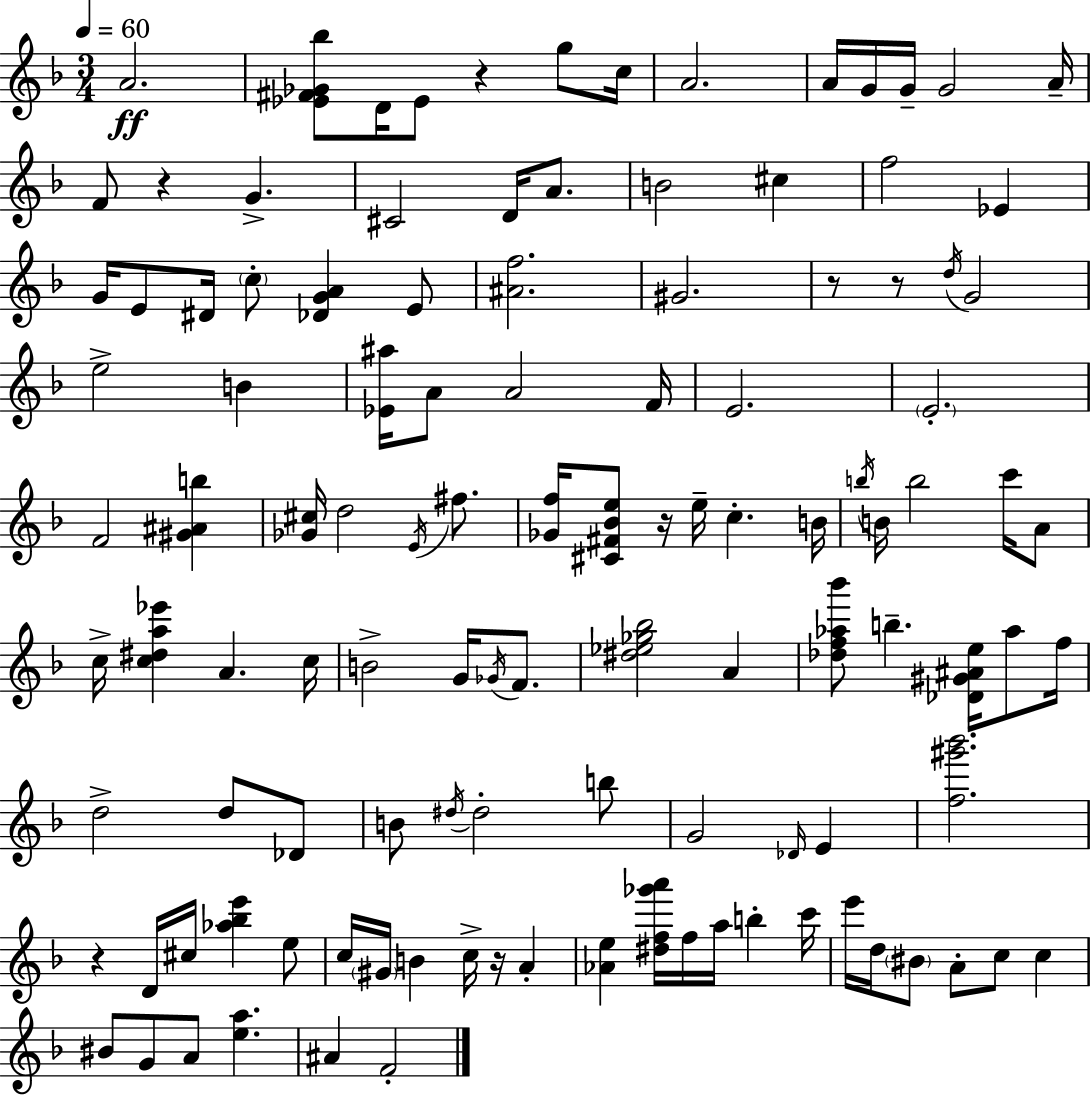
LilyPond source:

{
  \clef treble
  \numericTimeSignature
  \time 3/4
  \key f \major
  \tempo 4 = 60
  a'2.\ff | <ees' fis' ges' bes''>8 d'16 ees'8 r4 g''8 c''16 | a'2. | a'16 g'16 g'16-- g'2 a'16-- | \break f'8 r4 g'4.-> | cis'2 d'16 a'8. | b'2 cis''4 | f''2 ees'4 | \break g'16 e'8 dis'16 \parenthesize c''8-. <des' g' a'>4 e'8 | <ais' f''>2. | gis'2. | r8 r8 \acciaccatura { d''16 } g'2 | \break e''2-> b'4 | <ees' ais''>16 a'8 a'2 f'16 | e'2. | \parenthesize e'2.-. | \break f'2 <gis' ais' b''>4 | <ges' cis''>16 d''2 \acciaccatura { e'16 } fis''8. | <ges' f''>16 <cis' fis' bes' e''>8 r16 e''16-- c''4.-. b'16 | \acciaccatura { b''16 } b'16 b''2 c'''16 a'8 | \break c''16-> <c'' dis'' a'' ees'''>4 a'4. c''16 | b'2-> g'16 \acciaccatura { ges'16 } f'8. | <dis'' ees'' ges'' bes''>2 a'4 | <des'' f'' aes'' bes'''>8 b''4.-- <des' gis' ais' e''>16 aes''8 f''16 | \break d''2-> d''8 des'8 | b'8 \acciaccatura { dis''16 } dis''2-. b''8 | g'2 \grace { des'16 } e'4 | <f'' gis''' bes'''>2. | \break r4 d'16 cis''16 <aes'' bes'' e'''>4 e''8 | c''16 \parenthesize gis'16 b'4 c''16-> r16 a'4-. | <aes' e''>4 <dis'' f'' ges''' a'''>16 f''16 a''16 b''4-. c'''16 | e'''16 d''16 \parenthesize bis'8 a'8-. c''8 c''4 | \break bis'8 g'8 a'8 <e'' a''>4. | ais'4 f'2-. | \bar "|."
}